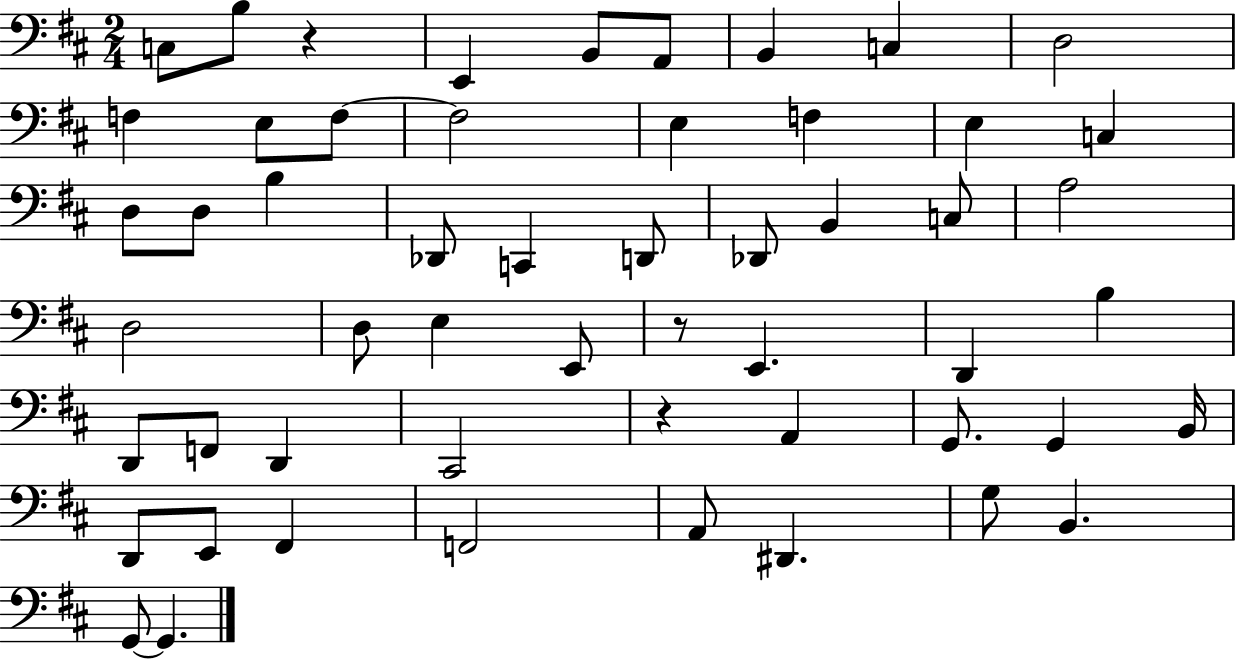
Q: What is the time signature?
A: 2/4